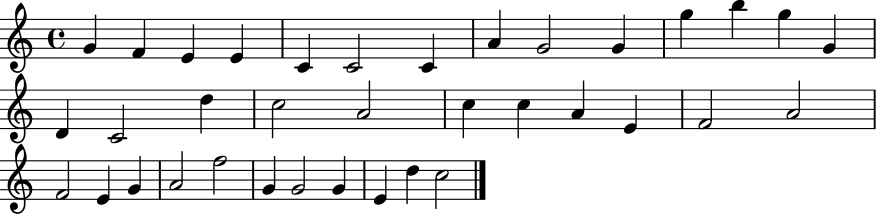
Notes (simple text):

G4/q F4/q E4/q E4/q C4/q C4/h C4/q A4/q G4/h G4/q G5/q B5/q G5/q G4/q D4/q C4/h D5/q C5/h A4/h C5/q C5/q A4/q E4/q F4/h A4/h F4/h E4/q G4/q A4/h F5/h G4/q G4/h G4/q E4/q D5/q C5/h